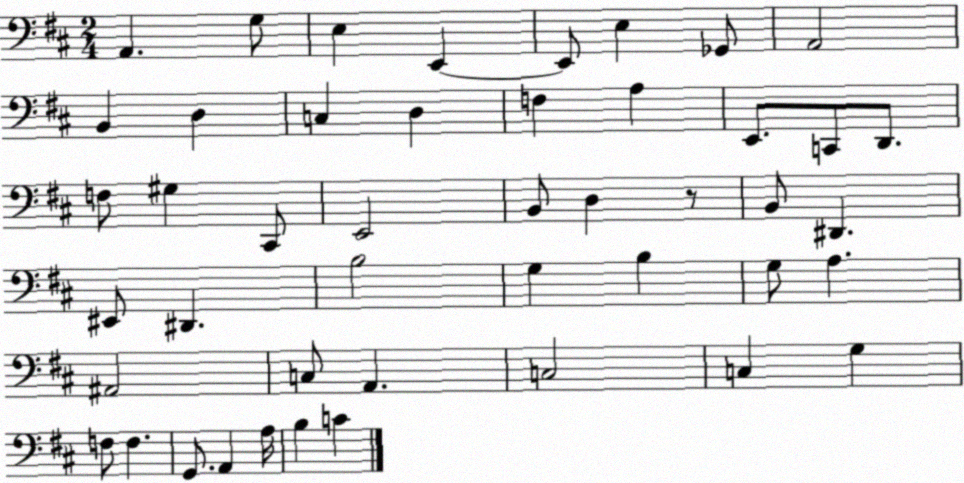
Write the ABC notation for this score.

X:1
T:
M:2/4
L:1/8
K:D clef=bass
A,,3 G, | E,2 E,,2- | E,, E,2 _G,, | A,,4 |
B,,2 D,2 | =C,2 D,2 | =F,2 A,2 | E,,3/2 =C,, D,,3/2 |
=F, ^G,2 C,, | E,,4 | B,, D,2 z | B,, ^D,,3 |
^E,, ^D,,3 | B,4 | G,2 B,2 | G, A,3 |
^A,,4 | =C, A,,3 | =C,4 | =C,2 G,2 |
=F, =F,3 | G,,3/2 A,,2 A,/2 | B,2 =C2 |]